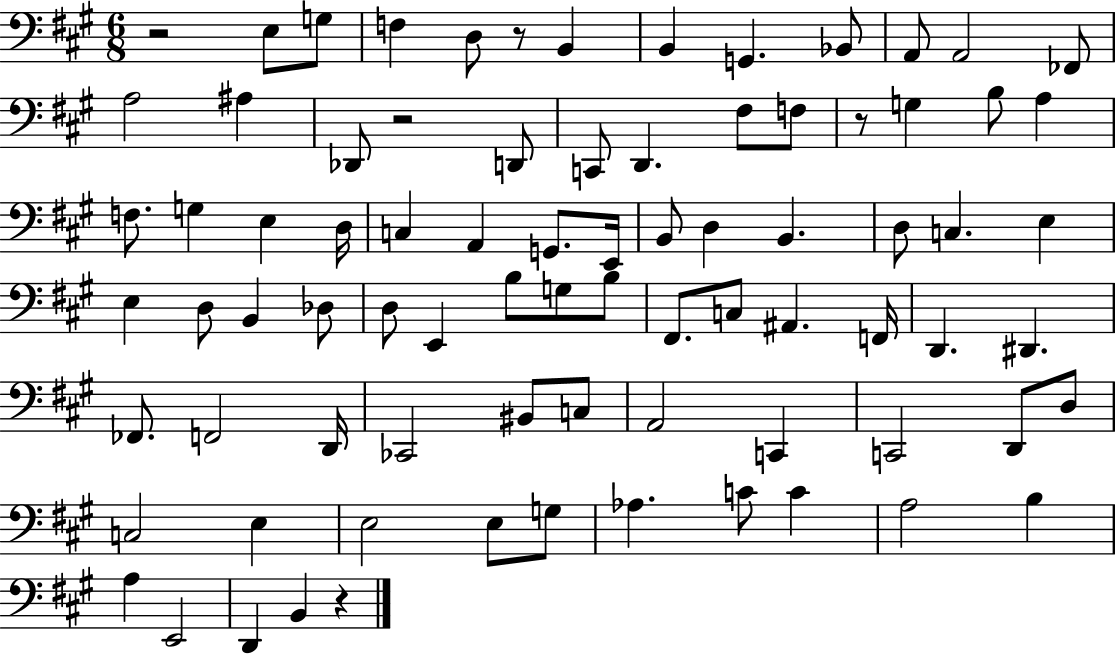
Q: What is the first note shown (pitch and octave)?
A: E3